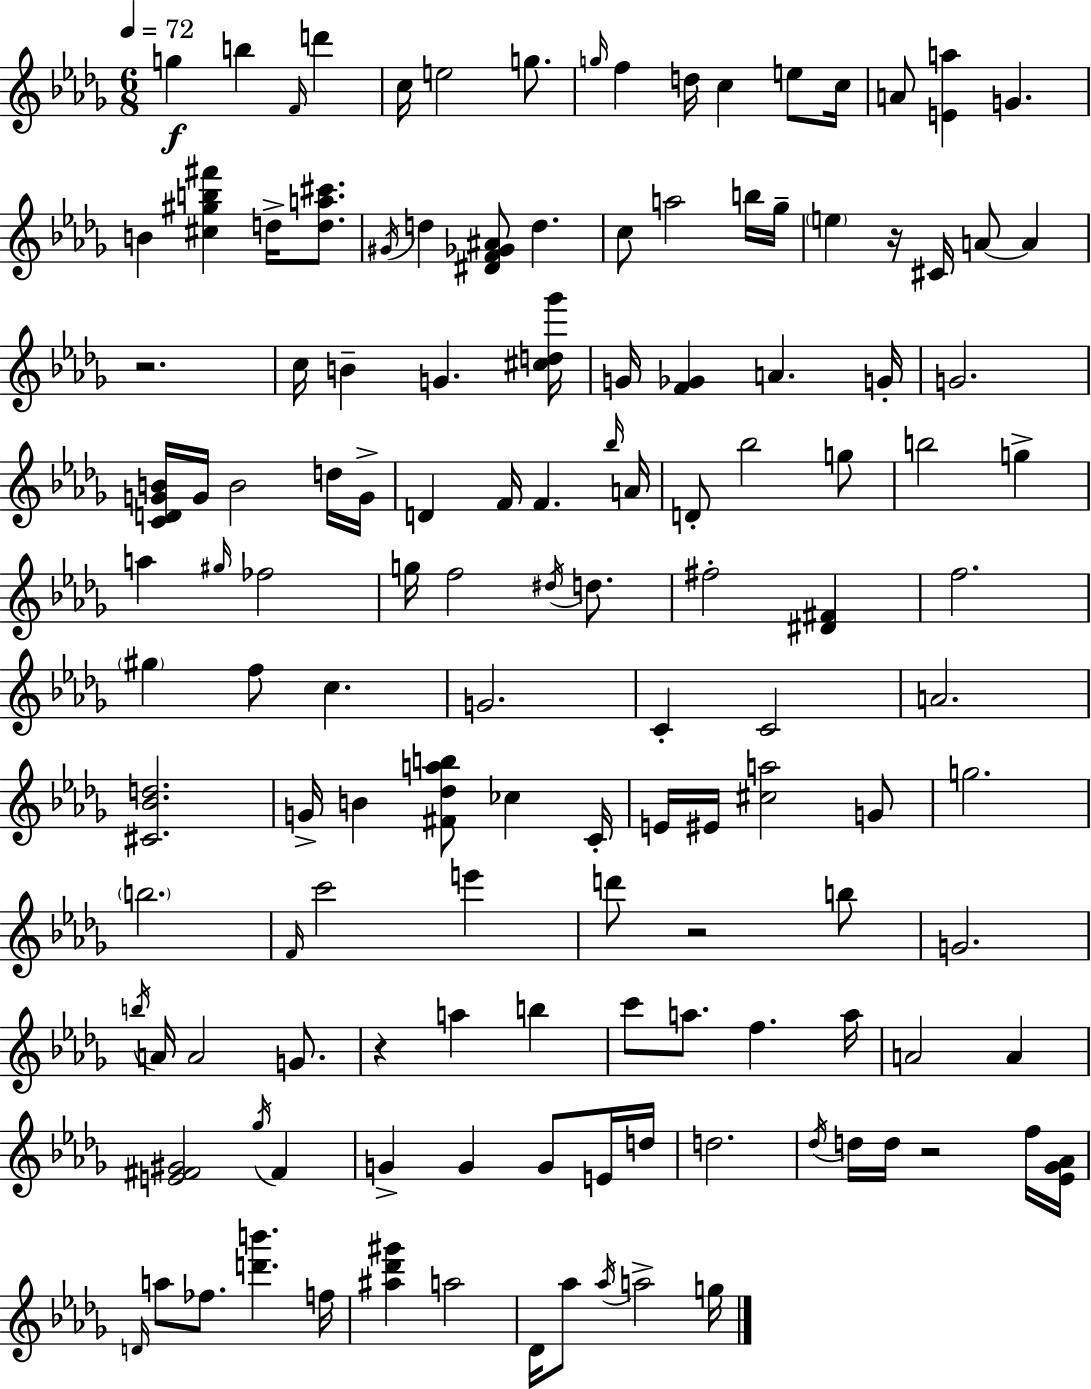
G5/q B5/q {F4/s} D6/q C5/s E5/h G5/e. {G5/s} F5/q D5/s C5/q E5/e C5/s A4/e [E4,A5]/q G4/q. B4/q [C#5,G#5,B5,F#6]/q D5/s [D5,A5,C#6]/e. {G#4/s} D5/q [D#4,F4,Gb4,A#4]/e D5/q. C5/e A5/h B5/s Gb5/s E5/q R/s C#4/s A4/e A4/q R/h. C5/s B4/q G4/q. [C#5,D5,Gb6]/s G4/s [F4,Gb4]/q A4/q. G4/s G4/h. [C4,D4,G4,B4]/s G4/s B4/h D5/s G4/s D4/q F4/s F4/q. {Bb5/s} A4/s D4/e Bb5/h G5/e B5/h G5/q A5/q {G#5/s} Fb5/h G5/s F5/h {D#5/s} D5/e. F#5/h [D#4,F#4]/q F5/h. G#5/q F5/e C5/q. G4/h. C4/q C4/h A4/h. [C#4,Bb4,D5]/h. G4/s B4/q [F#4,Db5,A5,B5]/e Cb5/q C4/s E4/s E#4/s [C#5,A5]/h G4/e G5/h. B5/h. {F4/s} C6/h E6/q D6/e R/h B5/e G4/h. {B5/s} A4/s A4/h G4/e. R/q A5/q B5/q C6/e A5/e. F5/q. A5/s A4/h A4/q [E4,F#4,G#4]/h {Gb5/s} F#4/q G4/q G4/q G4/e E4/s D5/s D5/h. {Db5/s} D5/s D5/s R/h F5/s [Eb4,Gb4,Ab4]/s {D4/s} A5/e Fb5/e. [D6,B6]/q. F5/s [A#5,Db6,G#6]/q A5/h Db4/s Ab5/e {Ab5/s} A5/h G5/s